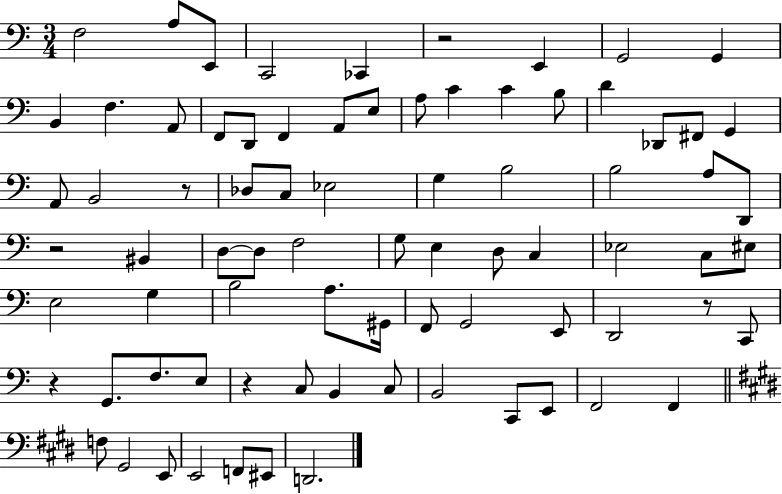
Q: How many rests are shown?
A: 6